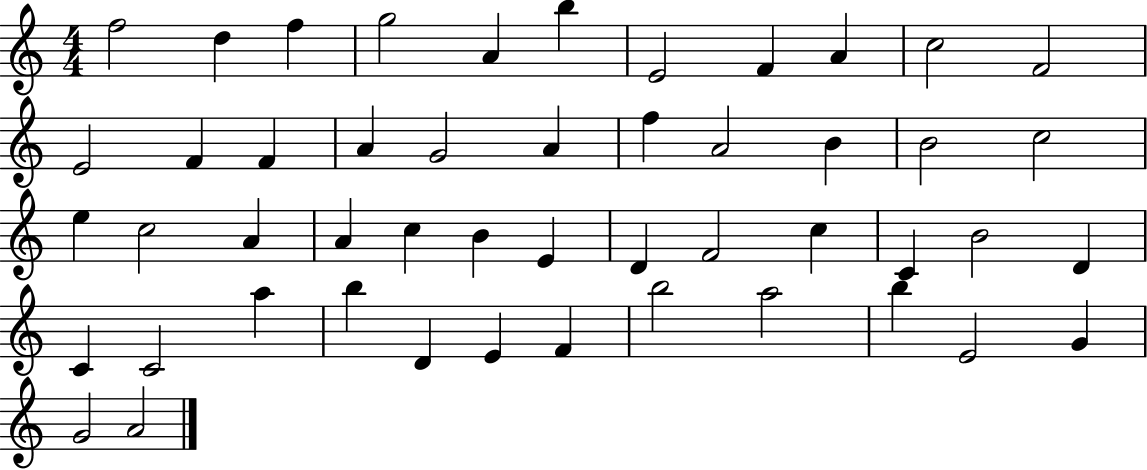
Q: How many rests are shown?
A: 0